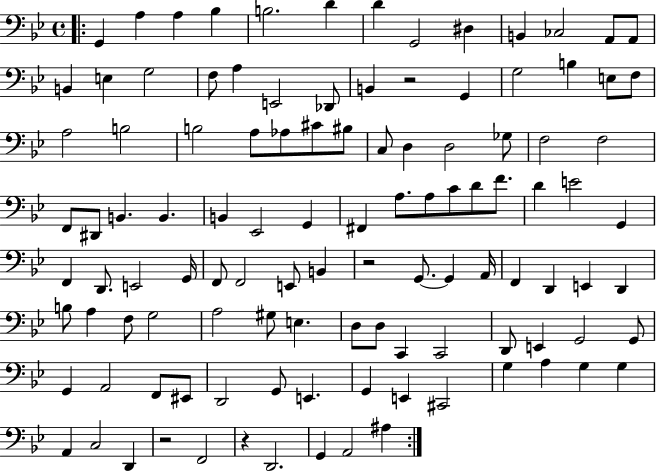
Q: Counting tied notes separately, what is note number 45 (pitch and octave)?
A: Eb2